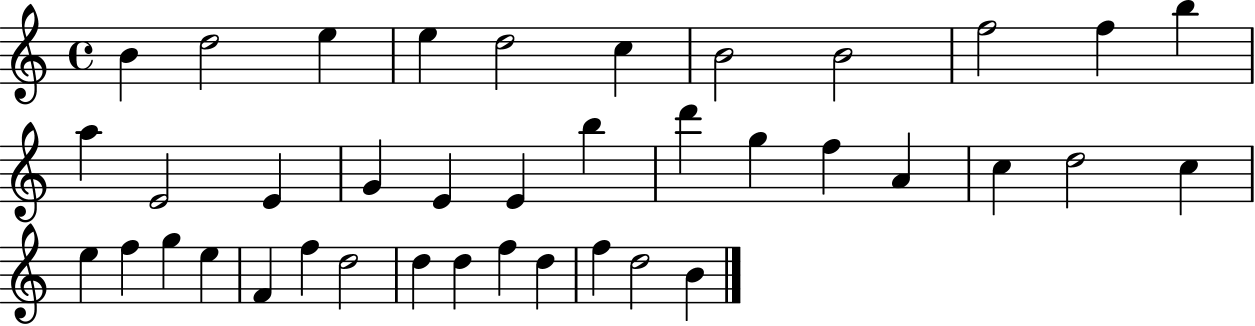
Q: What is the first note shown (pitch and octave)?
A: B4